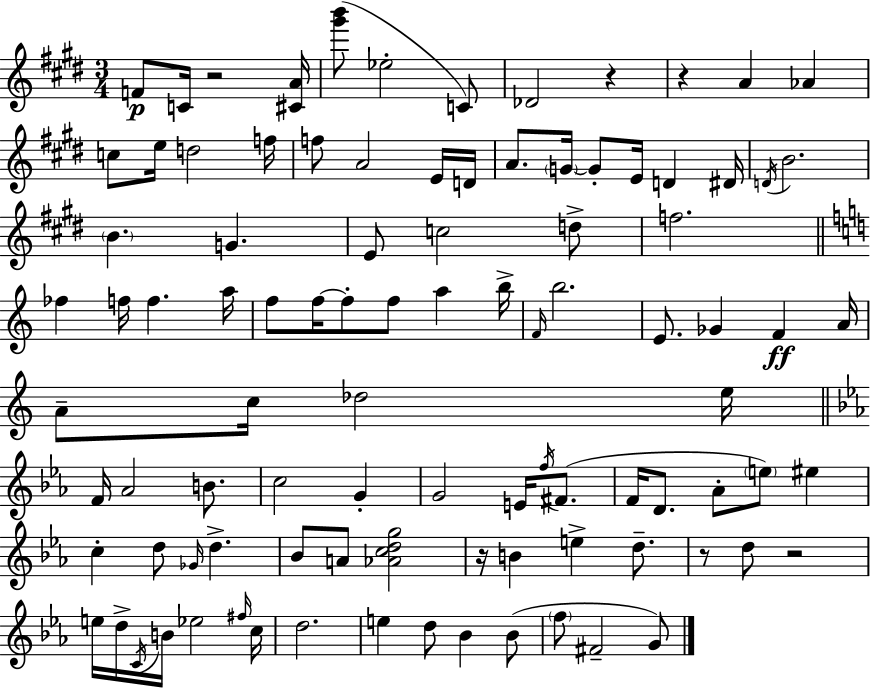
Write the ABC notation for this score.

X:1
T:
M:3/4
L:1/8
K:E
!p!=F =C/2 z4 [^CA]/2 | ([g'b'] ._e4 =C) | _D4 z2 | z2 A2 _A2 |
=c e/2 =d4 =f/2 | =f A4 E/2 =D/2 | A3/2 =G/2- .=G E/2 =D2 ^D/2 | {/=D/2} B6 |
B3 =G3 | E =c4 !accent!=d | =f6 ||
K:C
_f2 =f/2 =f3 a/2 | f f/2- .f f a2 !accent!b/2 | {F/2} b6 | E3/2 _G2 !ff!F2 A/2 |
!tenuto!A c/2 _d4 e/2 ||
K:Eb
F/2 A4 =B3/2 | c4 .G2 | G4 =E/2 {/f/2} (^F3/2 | F/2 D3/2 .A =e) ^e2 |
.c2 d {_G/2} !accent!d3 | B =A [_Acdg]4 | z/2 =B2 !accent!=e2 !tenuto!d3/2 | z d z4 |
=e/2 !accent!d/2 {/C/2} =B/2 _e4 {^f/2} c/2 | d6 | =e2 d B2 (B | f !tenuto!^F4 G) |]